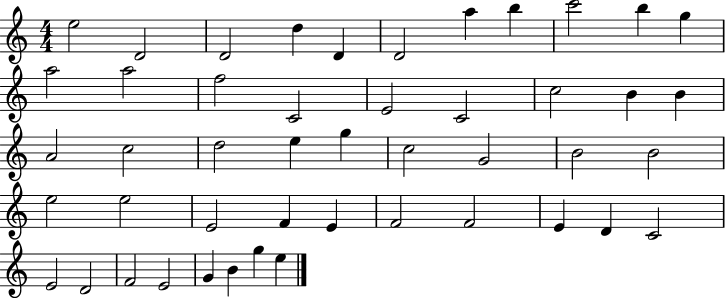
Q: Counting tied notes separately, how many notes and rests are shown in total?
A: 47